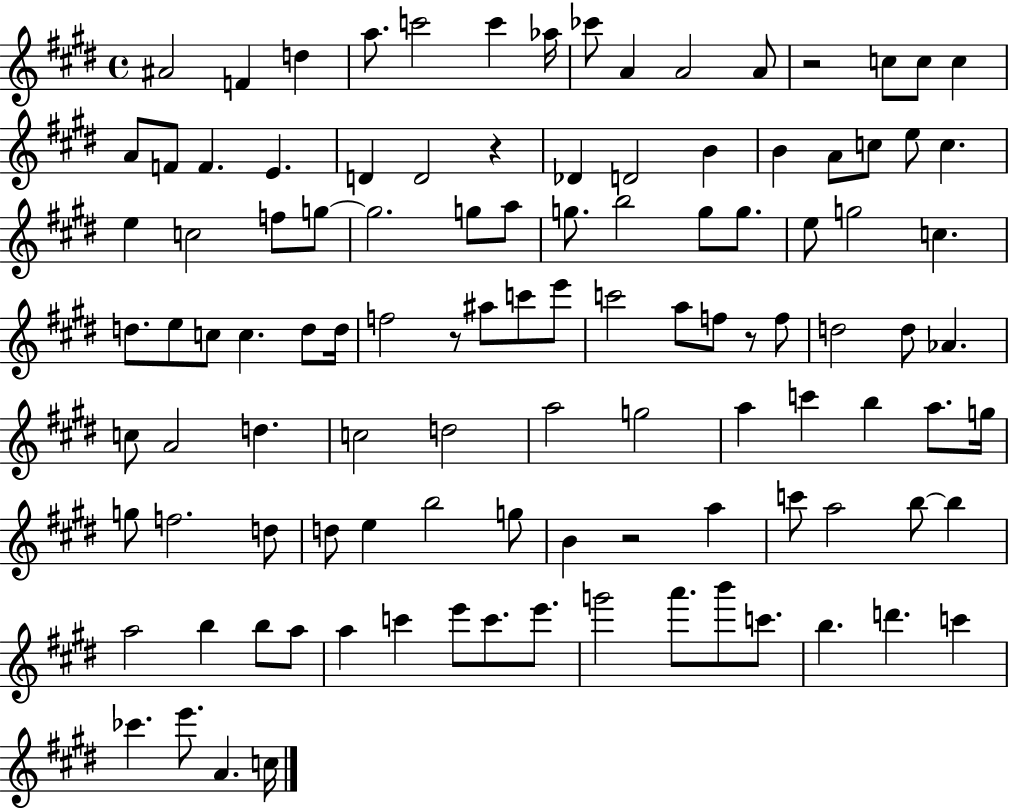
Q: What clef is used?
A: treble